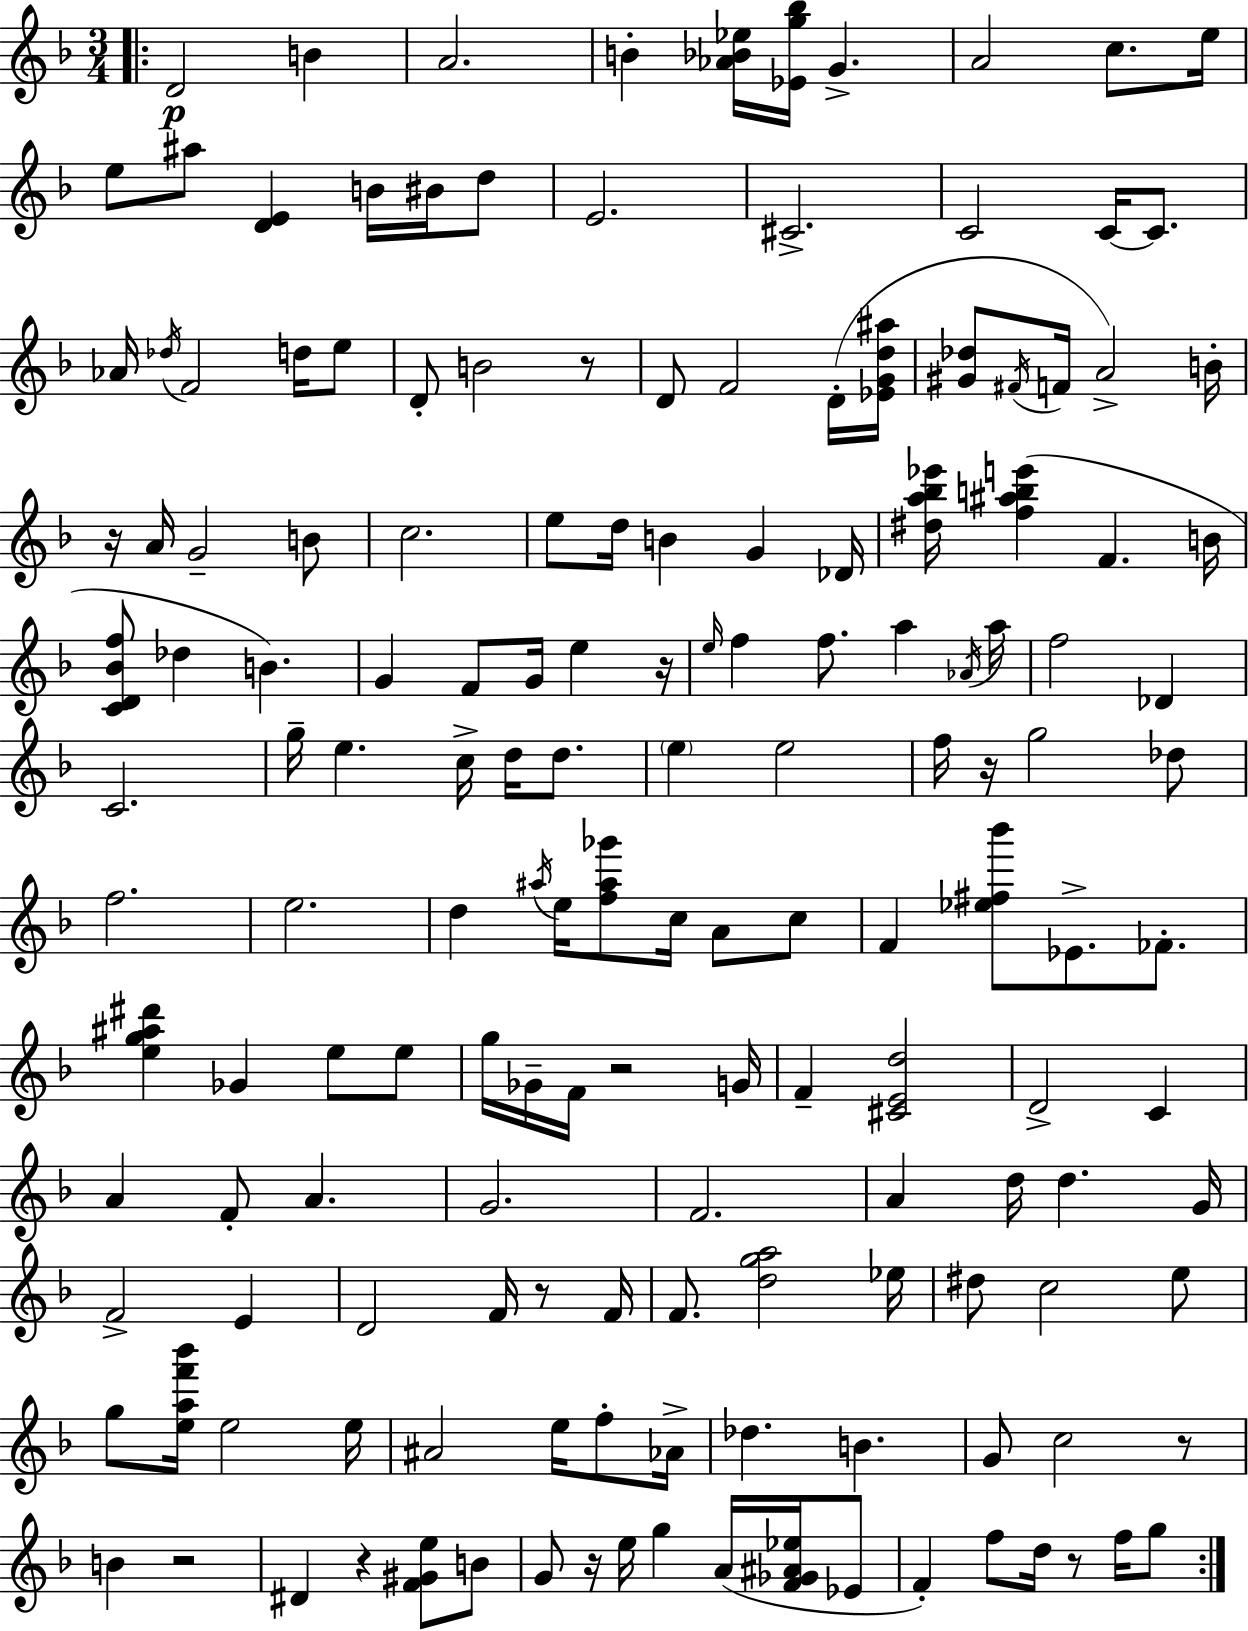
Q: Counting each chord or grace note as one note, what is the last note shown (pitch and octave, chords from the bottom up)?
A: G5